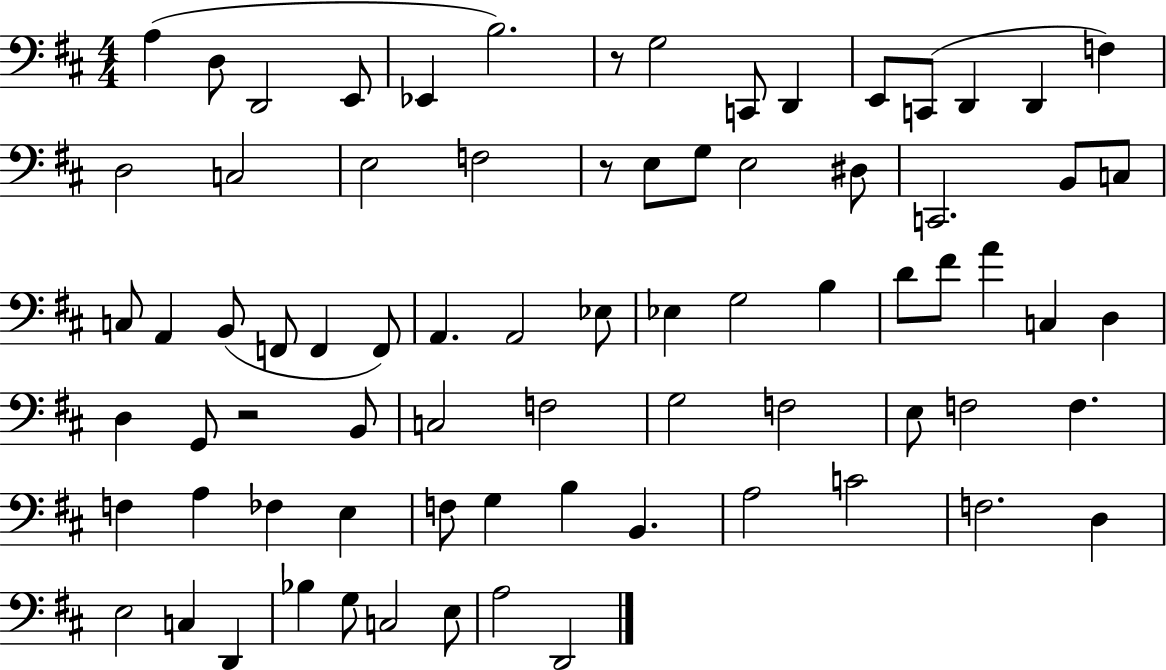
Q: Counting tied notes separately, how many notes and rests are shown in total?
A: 76